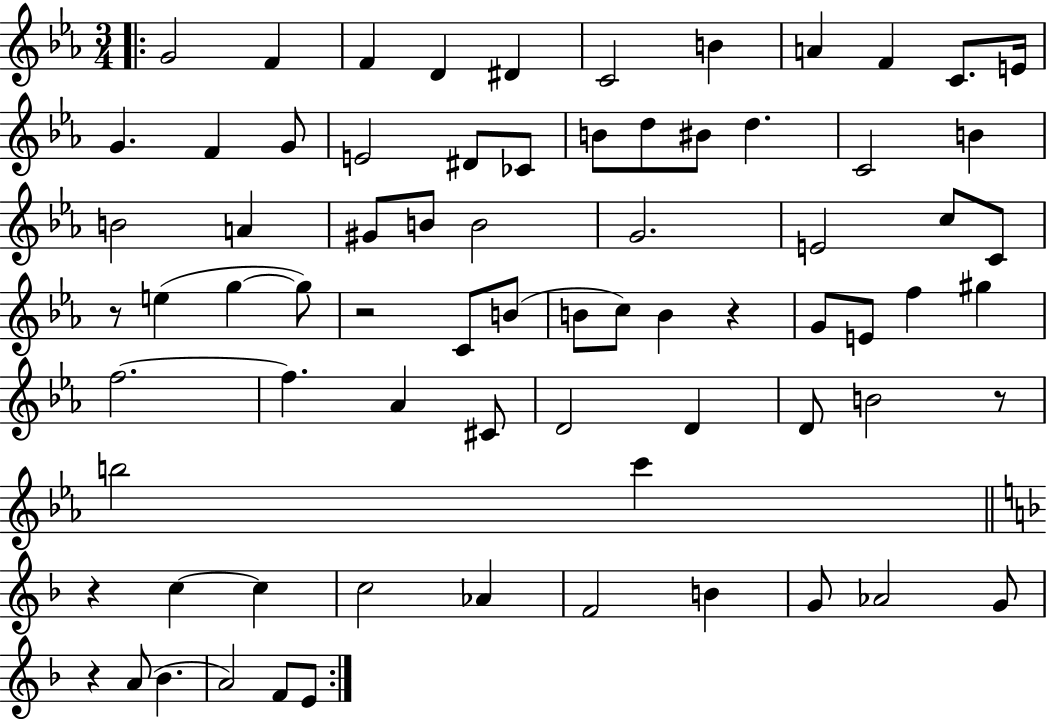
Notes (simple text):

G4/h F4/q F4/q D4/q D#4/q C4/h B4/q A4/q F4/q C4/e. E4/s G4/q. F4/q G4/e E4/h D#4/e Cb4/e B4/e D5/e B#4/e D5/q. C4/h B4/q B4/h A4/q G#4/e B4/e B4/h G4/h. E4/h C5/e C4/e R/e E5/q G5/q G5/e R/h C4/e B4/e B4/e C5/e B4/q R/q G4/e E4/e F5/q G#5/q F5/h. F5/q. Ab4/q C#4/e D4/h D4/q D4/e B4/h R/e B5/h C6/q R/q C5/q C5/q C5/h Ab4/q F4/h B4/q G4/e Ab4/h G4/e R/q A4/e Bb4/q. A4/h F4/e E4/e